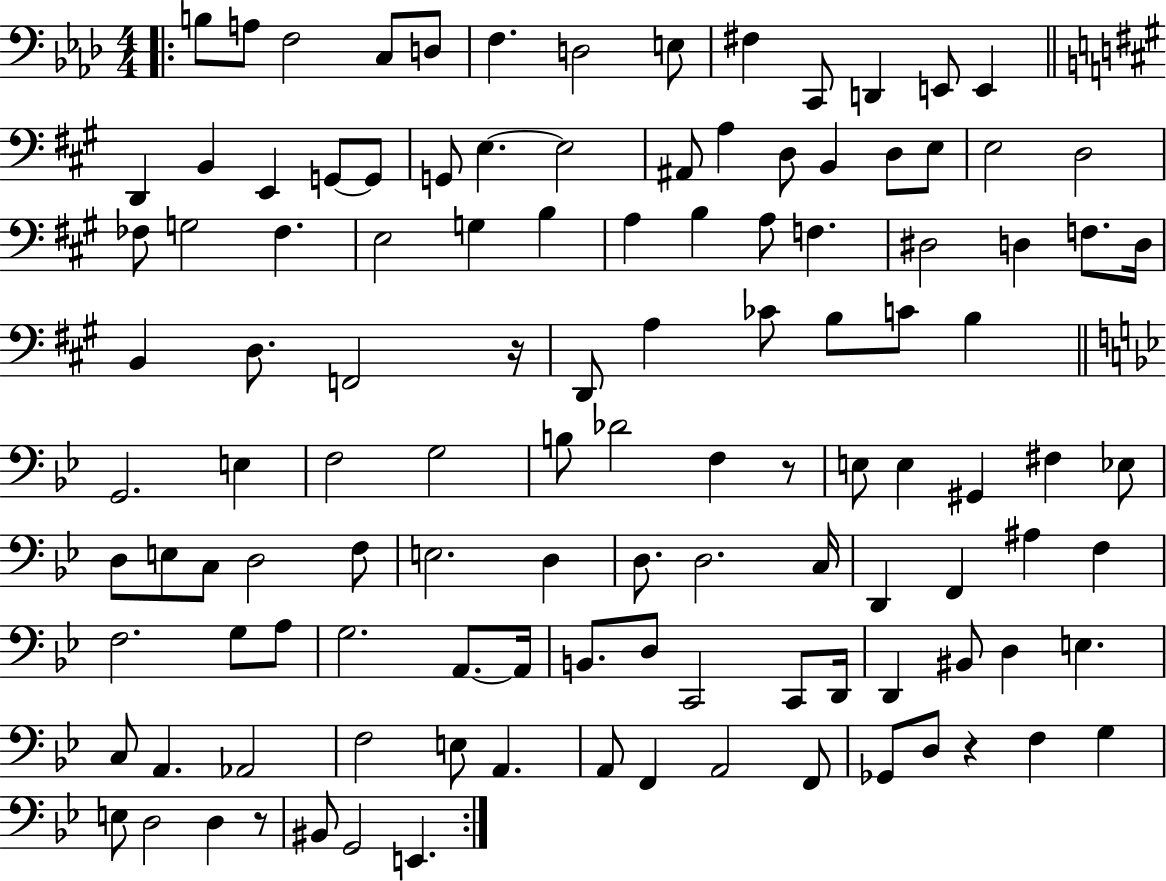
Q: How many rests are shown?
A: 4